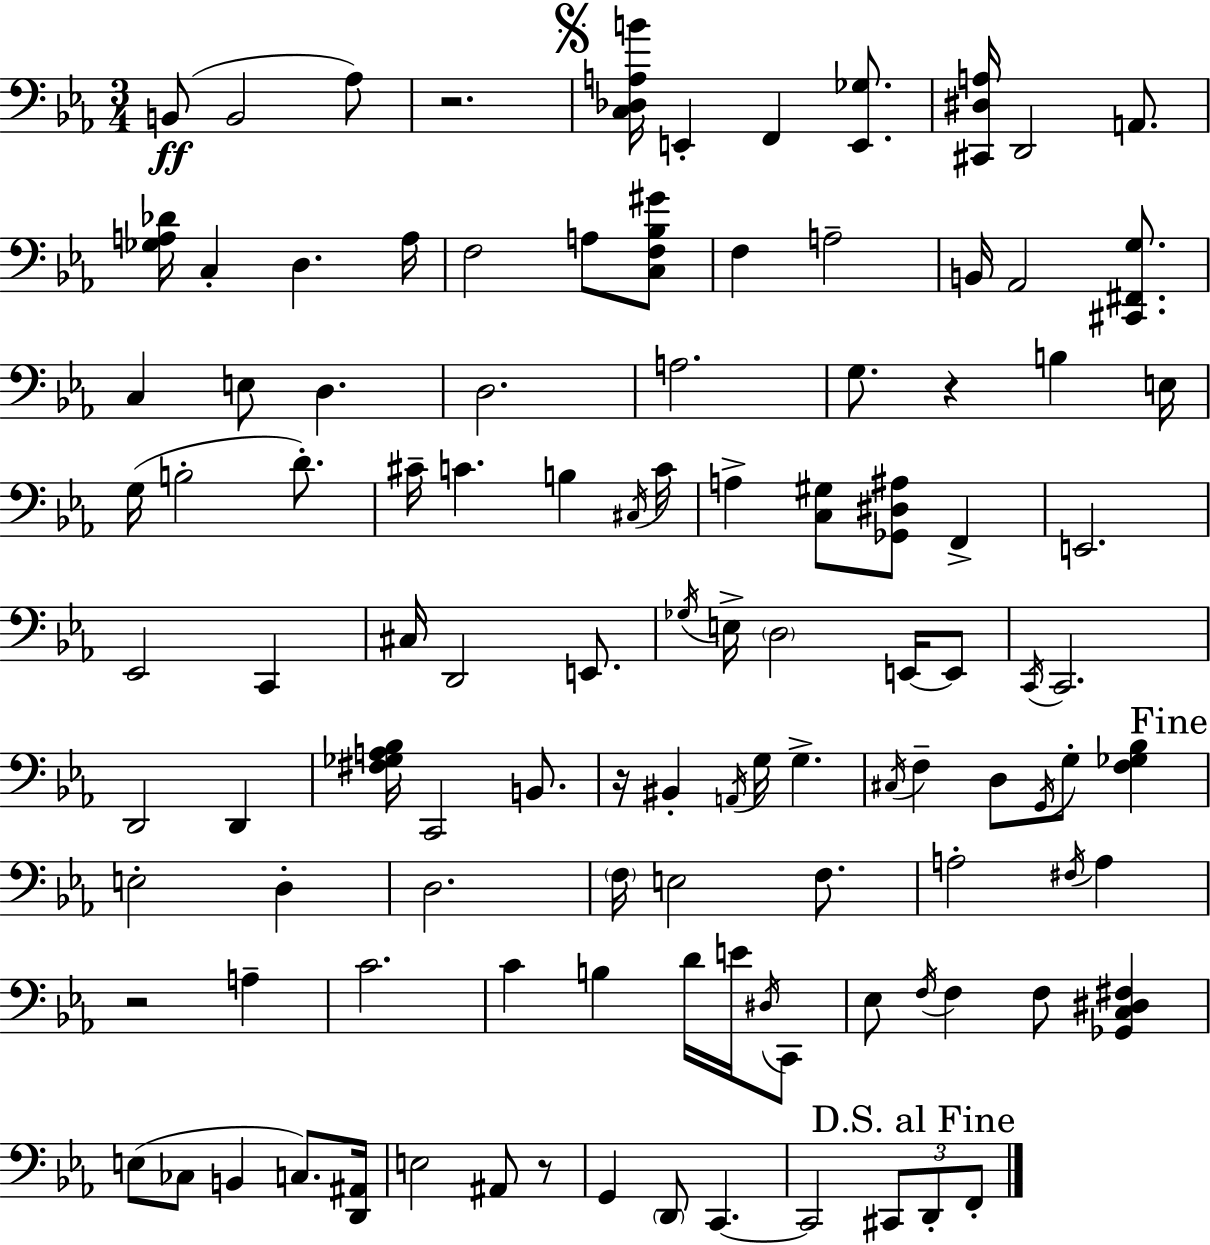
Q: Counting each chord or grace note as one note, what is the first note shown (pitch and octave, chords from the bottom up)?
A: B2